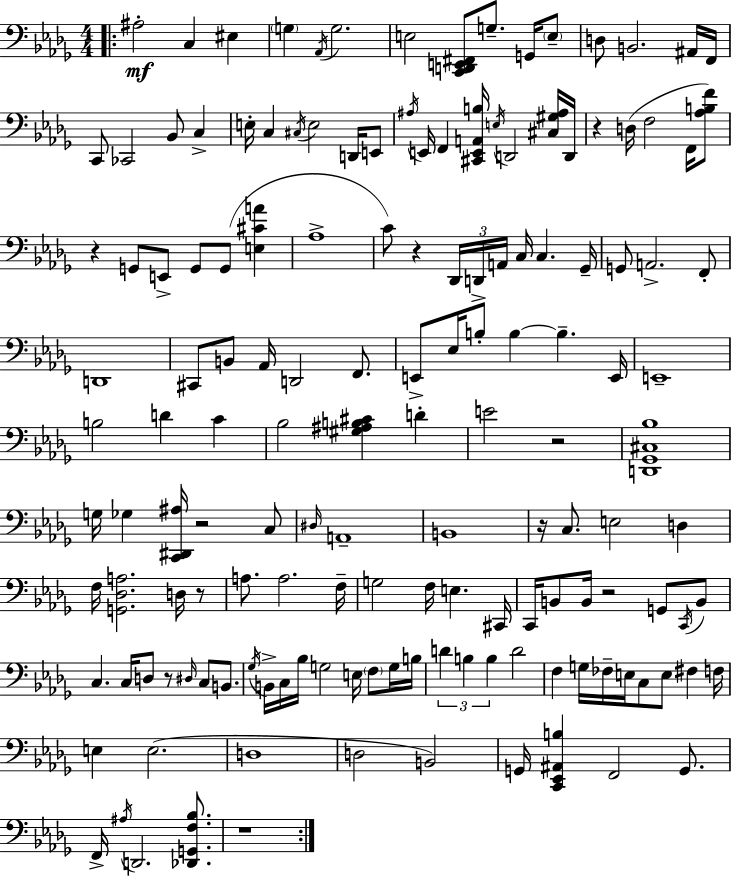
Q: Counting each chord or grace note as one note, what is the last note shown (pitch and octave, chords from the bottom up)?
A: [Db2,G2,F3,Bb3]